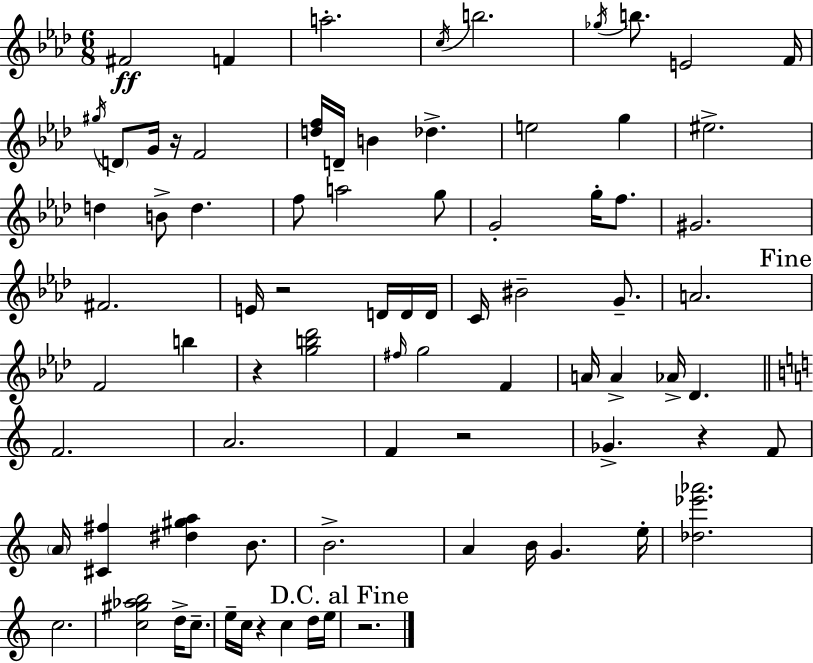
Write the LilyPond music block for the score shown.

{
  \clef treble
  \numericTimeSignature
  \time 6/8
  \key aes \major
  fis'2\ff f'4 | a''2.-. | \acciaccatura { c''16 } b''2. | \acciaccatura { ges''16 } b''8. e'2 f'16 | \break \acciaccatura { gis''16 } \parenthesize d'8 g'16 r16 f'2 | <d'' f''>16 d'16-- b'4 des''4.-> | e''2 g''4 | eis''2.-> | \break d''4 b'8-> d''4. | f''8 a''2 g''8 | g'2-. g''16-. f''8. | gis'2. | \break fis'2. | e'16 r2 d'16 d'16 d'16 | c'16 bis'2-- g'8.-- | a'2. | \break \once \override Score.RehearsalMark.break-visibility = #begin-of-line-invisible \once \override Score.RehearsalMark.self-alignment-X = #RIGHT \mark "Fine" f'2 b''4 | r4 <g'' b'' des'''>2 | \grace { fis''16 } g''2 f'4 | a'16 a'4-> aes'16-> des'4. | \break \bar "||" \break \key c \major f'2. | a'2. | f'4 r2 | ges'4.-> r4 f'8 | \break \parenthesize a'16 <cis' fis''>4 <dis'' gis'' a''>4 b'8. | b'2.-> | a'4 b'16 g'4. e''16-. | <des'' ees''' aes'''>2. | \break c''2. | <c'' gis'' aes'' b''>2 d''16-> c''8.-- | e''16-- c''16 r4 c''4 d''16 e''16 | r2. | \break \once \override Score.RehearsalMark.break-visibility = #begin-of-line-invisible \once \override Score.RehearsalMark.self-alignment-X = #RIGHT \mark "D.C. al Fine" \bar "|."
}